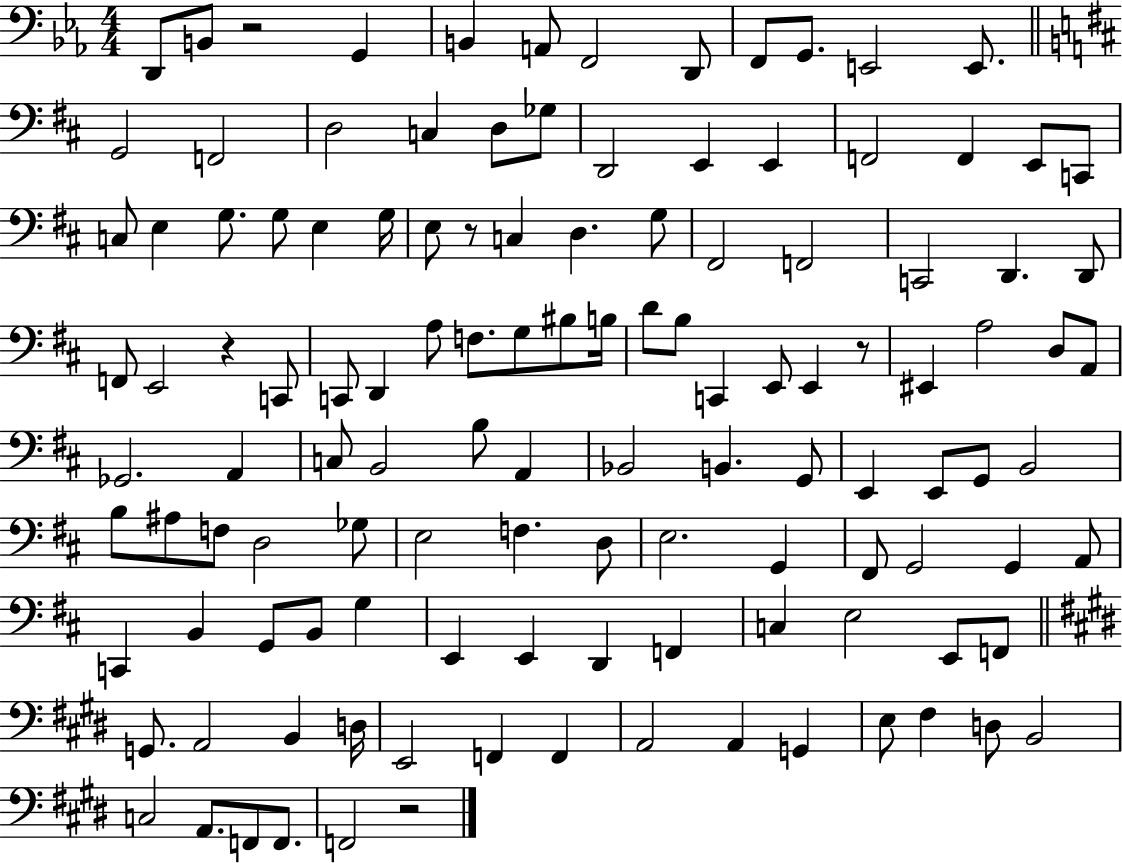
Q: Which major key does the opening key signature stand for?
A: Eb major